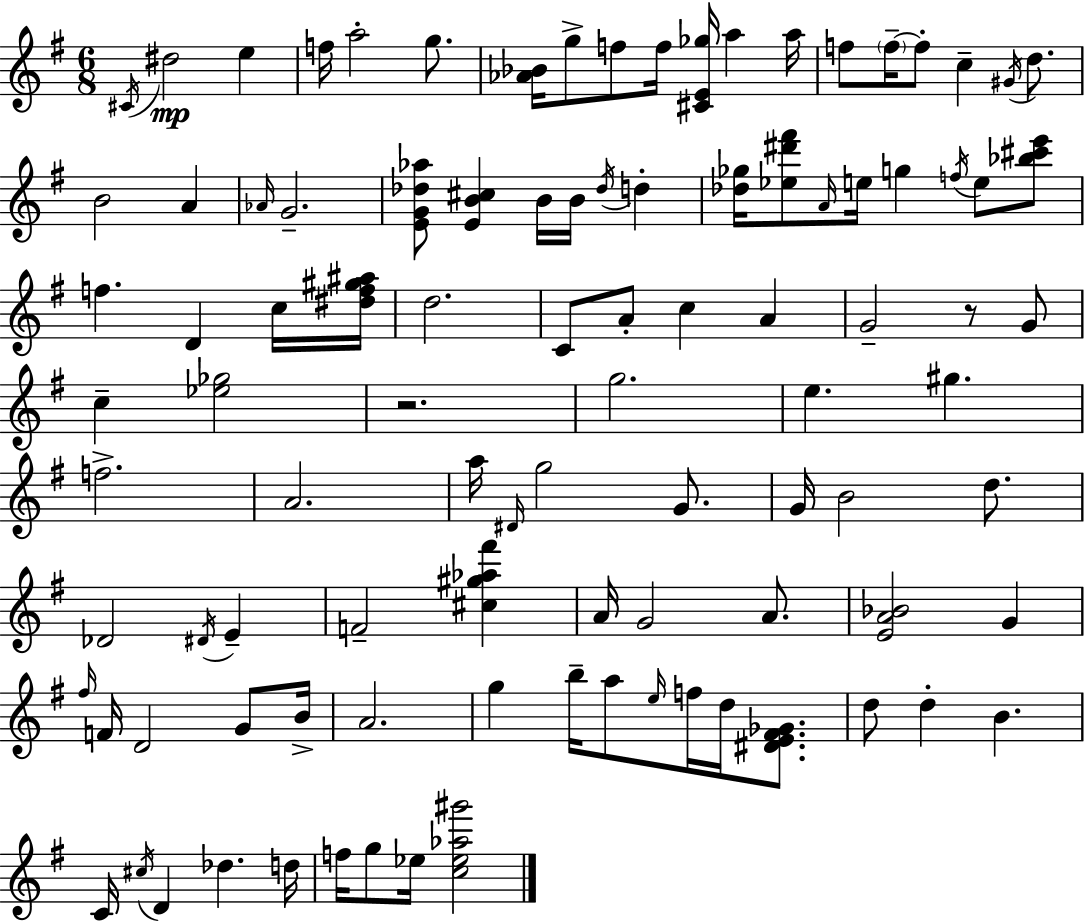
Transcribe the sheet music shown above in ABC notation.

X:1
T:
M:6/8
L:1/8
K:G
{/^C/2} !mp!^d4 e2 | =f/2 .a4 g3/2 | [_A_B]/2 !accent!g =f =f/2 [^CE_g]/2 =a2 =a/2 | =f !tenuto!=f/2- .=f !tenuto!c2 {/^G/2} d3/2 |
B4 A2 | {_A/2} !tenuto!G6 | [EG_d_a] [EB^c]2 B/2 B/2 {/_d/2} .=d2 | [_d_g]/2 [_e^d'f'] {A/2} =e/2 =g2 {/=f/2} =e [_b^c'=e'] |
=f3 D2 c/2 [^d=f^g^a]/2 | d6 | C .A c2 A2 | !tenuto!G4 z G |
!tenuto!c2 [_e_g]4 | z6 | g6 | e3 ^g3 |
!accent!=f6 | A6 | a/2 {^D/2} g4 G3/2 | G/2 B4 d3/2 |
_D4 {/^D/2} !tenuto!E2 | !tenuto!=F4 [^c^g_a^f']2 | A/2 G4 A3/2 | [EA_B]4 G2 |
{f/2} =F/2 D4 G !accent!B/2 | A6 | g2 !tenuto!b/2 a {e/2} =f/2 d/2 [^DE^F_G]3/2 | d .d2 B3 |
C/2 {/^c/2} D2 _d3 =d/2 | =f/2 g _e/2 [c_e_a^g']4 |]